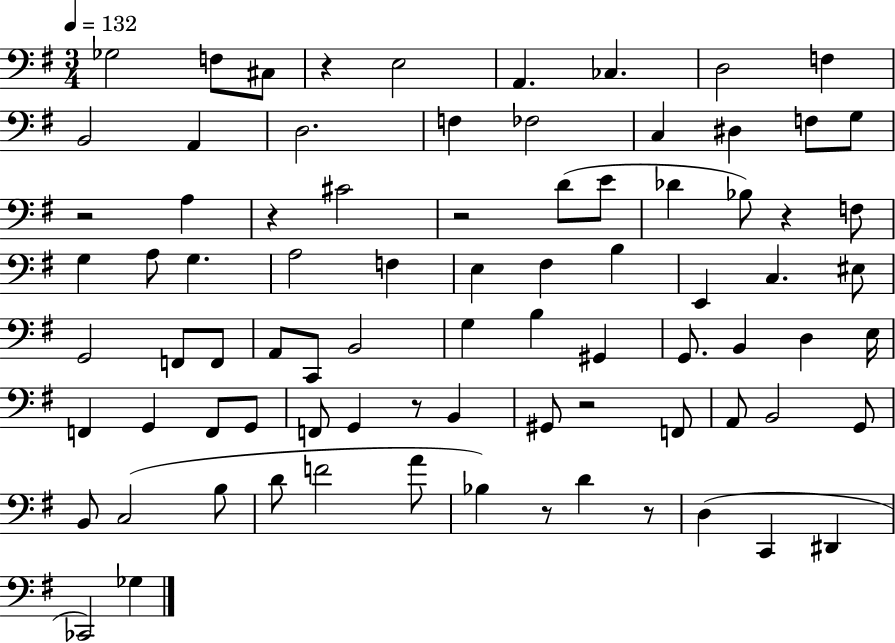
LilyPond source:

{
  \clef bass
  \numericTimeSignature
  \time 3/4
  \key g \major
  \tempo 4 = 132
  ges2 f8 cis8 | r4 e2 | a,4. ces4. | d2 f4 | \break b,2 a,4 | d2. | f4 fes2 | c4 dis4 f8 g8 | \break r2 a4 | r4 cis'2 | r2 d'8( e'8 | des'4 bes8) r4 f8 | \break g4 a8 g4. | a2 f4 | e4 fis4 b4 | e,4 c4. eis8 | \break g,2 f,8 f,8 | a,8 c,8 b,2 | g4 b4 gis,4 | g,8. b,4 d4 e16 | \break f,4 g,4 f,8 g,8 | f,8 g,4 r8 b,4 | gis,8 r2 f,8 | a,8 b,2 g,8 | \break b,8 c2( b8 | d'8 f'2 a'8 | bes4) r8 d'4 r8 | d4( c,4 dis,4 | \break ces,2) ges4 | \bar "|."
}